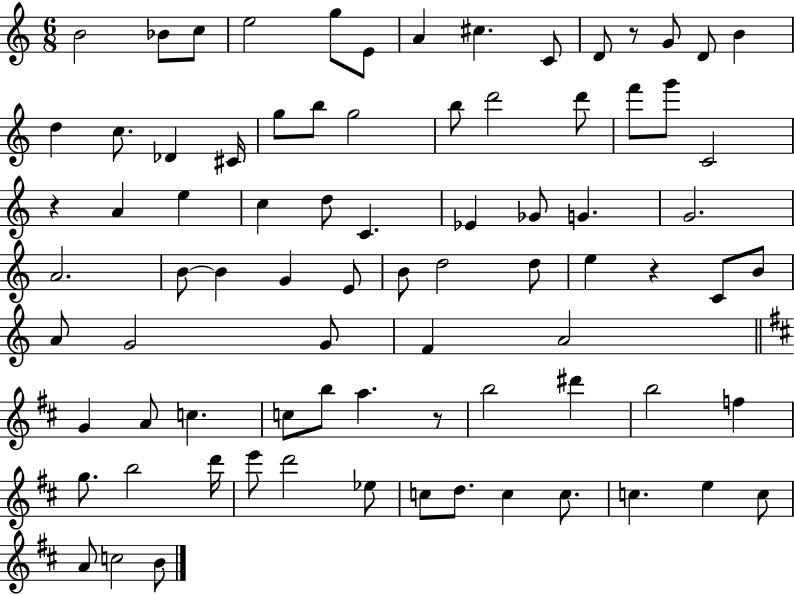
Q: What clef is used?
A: treble